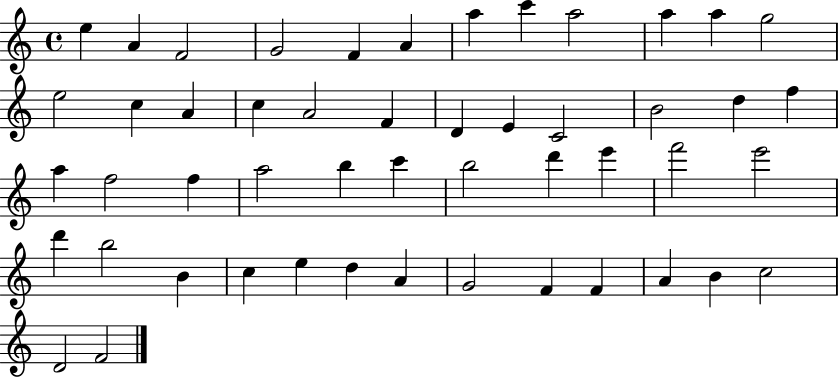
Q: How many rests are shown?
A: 0